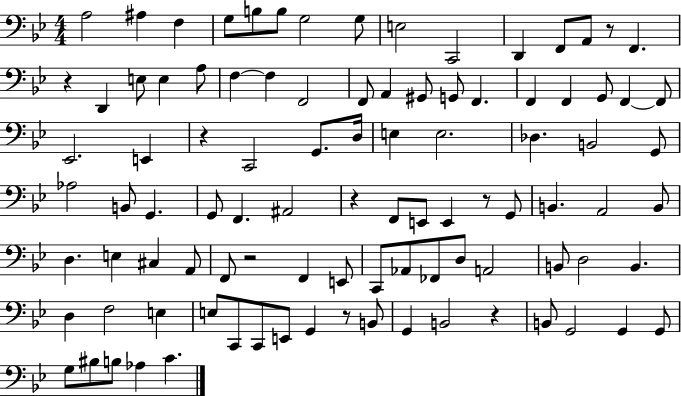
X:1
T:
M:4/4
L:1/8
K:Bb clef=bass
A,4 ^A,2 F,2 | G, =B, =B, G,4 G, | =E,4 C,,4 | D,,2 F,, A,, z F,,3 |
z2 D,,2 =E, =E,2 A, | F,2- F,2 F,,4 | F,, A,,2 ^G,, =G,, F,,3 | F,,2 F,,2 G,, F,,2- F,, |
E,,6 =E,,2 | z2 C,,4 G,,3/2 D,/2 | =E,2 =E,6 | _D,3 =B,,4 G,, |
_A,4 =B,, G,,3 | G,, F,,3 ^A,,4 | z2 F,, =E,, =E,,2 z G,, | =B,,3 A,,4 =B,, |
D,3 =E,2 ^C,2 A,, | F,, z4 F,,2 =E,, | C,, _A,, _F,, D, =A,,4 | =B,, D,4 =B,,3 |
D,2 F,4 =E,2 | =E, C,, C,, =E,, G,,2 z =B,, | G,,2 =B,,4 z2 | =B,, G,,4 G,,2 G,, |
G, ^B, =B, _A,2 C3 |]